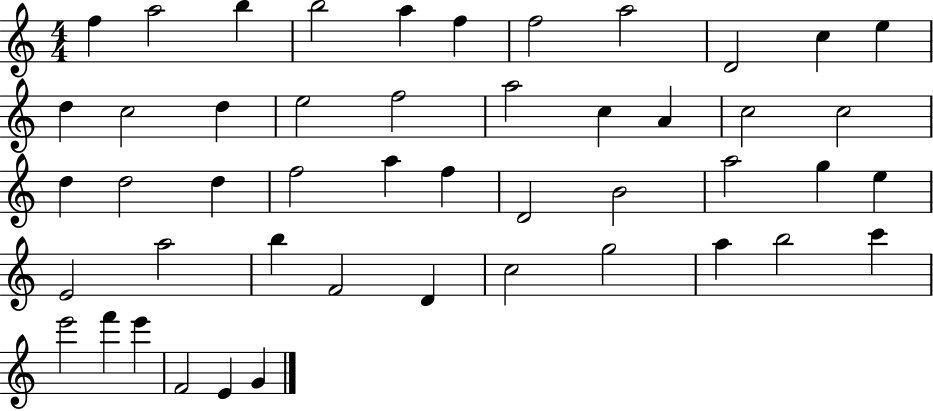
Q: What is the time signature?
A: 4/4